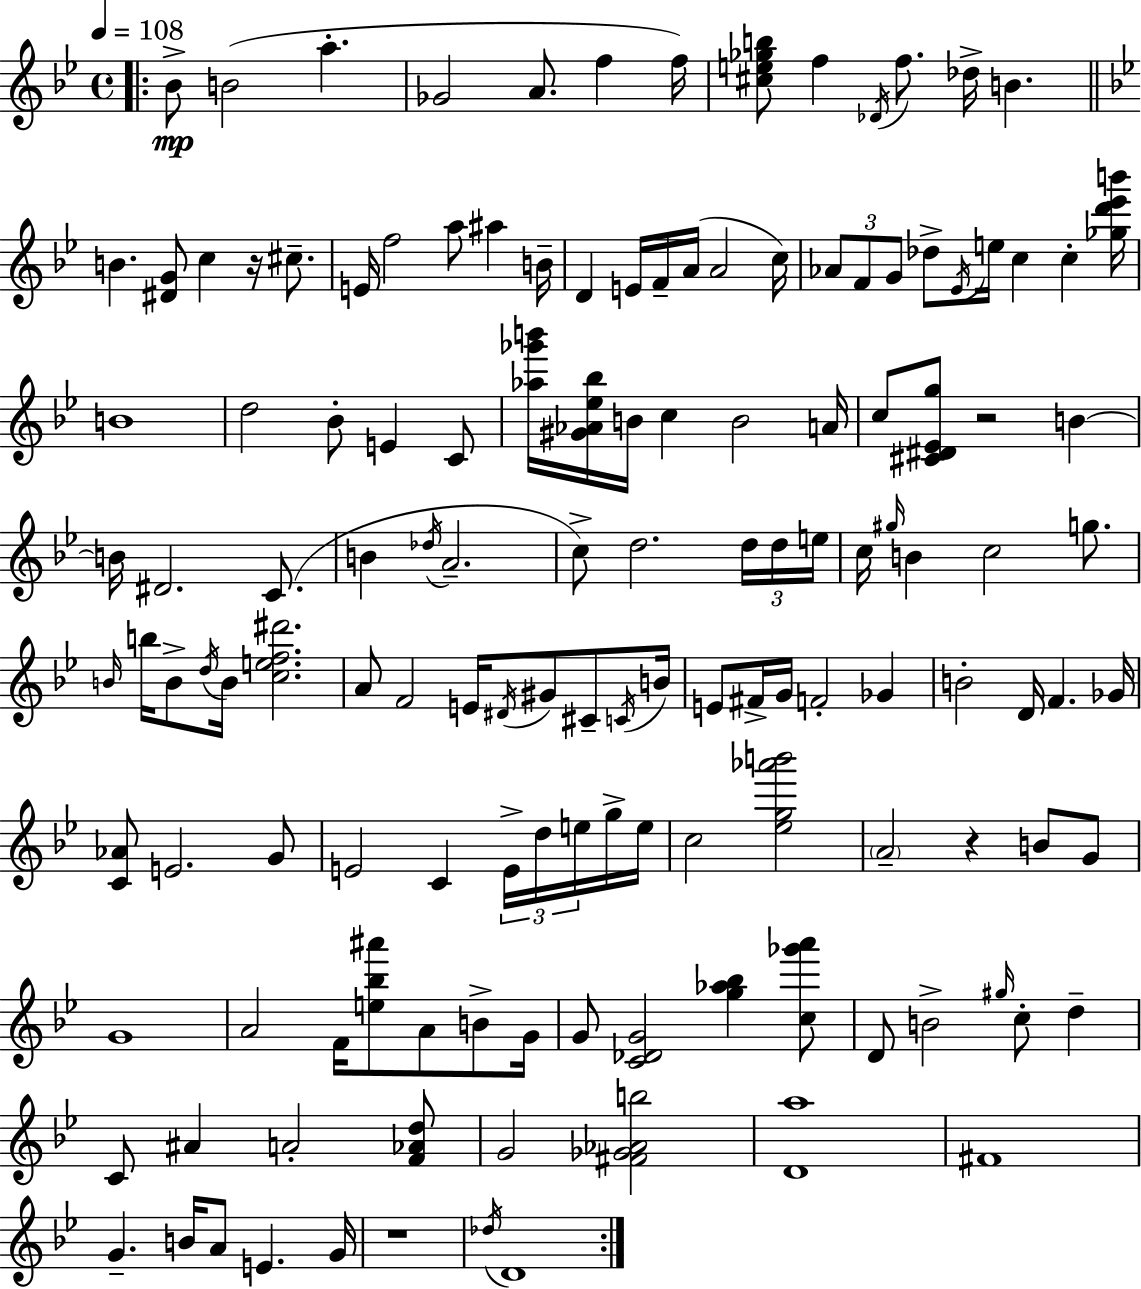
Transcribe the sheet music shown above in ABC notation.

X:1
T:
M:C
L:1/8
Q:1/4=108
K:Bb
|: !mp!!accent!B (=B4 .a3 | _G4 A3/2 f2 f/2) | [^c=e_g=b] f2 {/_D/2} f3/2 !accent!_d/2 =B3 ||
K:Bb
=B3 [^DG] c2 z/2 !tenuto!^c3/2 | =E/2 f4 a ^a2 !tenuto!=B/2 | D2 =E/2 !tenuto!F/2 (A/2 A4 c/2) | (3_A F G !accent!_d {/E/2} =e/2 c2 .c2 [_g=d'_e'=b']/2 |
=B8 | d4 .B =E2 C | [_a_g'=b']/2 [^G_Ae_b]/2 =B/2 c2 =B4 =A/2 | c [^C^DEg] z4 =B2- |
=B/2 ^D6 (C3/2 | =B2 {/_d/2} !tenuto!A6 | !accent!c) d6 (3d/2 d/2 =e/2 | c/2 {^g/2} =B2 c4 =g3/2 |
{=B/2} =b/2 !accent!=B {/d/2} =B/2 [c=ef^d']6 | A F4 =E/2 {/^D/2} ^G !tenuto!^C {/=C/2} =B/2 | =E !accent!^F/2 G/2 .=F4 _G2 | .=B4 D/2 F3 _G/2 |
[C_A] =E6 G | =E4 C2 (3!accent!=E/2 d/2 =e/2 !accent!g/2 =e/2 | c4 [eg_a'=b']4 | !tenuto!A4 z2 =B G |
G8 | A4 F/2 [=eb^a'] =A !accent!=B G/2 | G [C_DG]4 [g_ab]2 [c_g'=a'] | D !accent!=B4 {^g/2} .c !tenuto!d2 |
C ^A2 .=A4 [F_Ad] | G4 [^F_G_A=b]4 | [Da]8 | ^F8 |
!tenuto!G3 =B/2 A =E3 G/2 | z8 | {/_d/2} =D8 :|